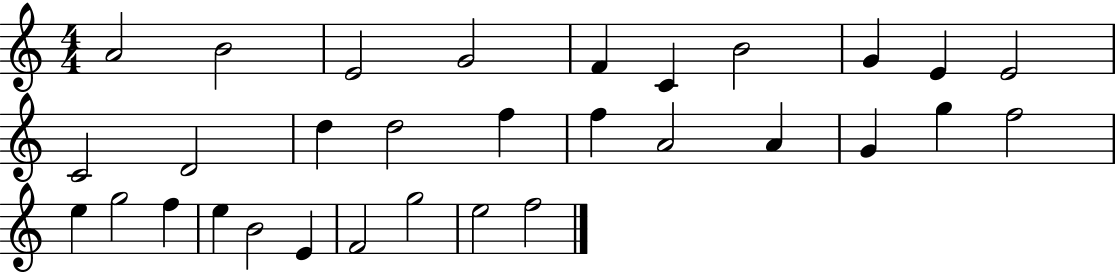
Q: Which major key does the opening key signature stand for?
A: C major